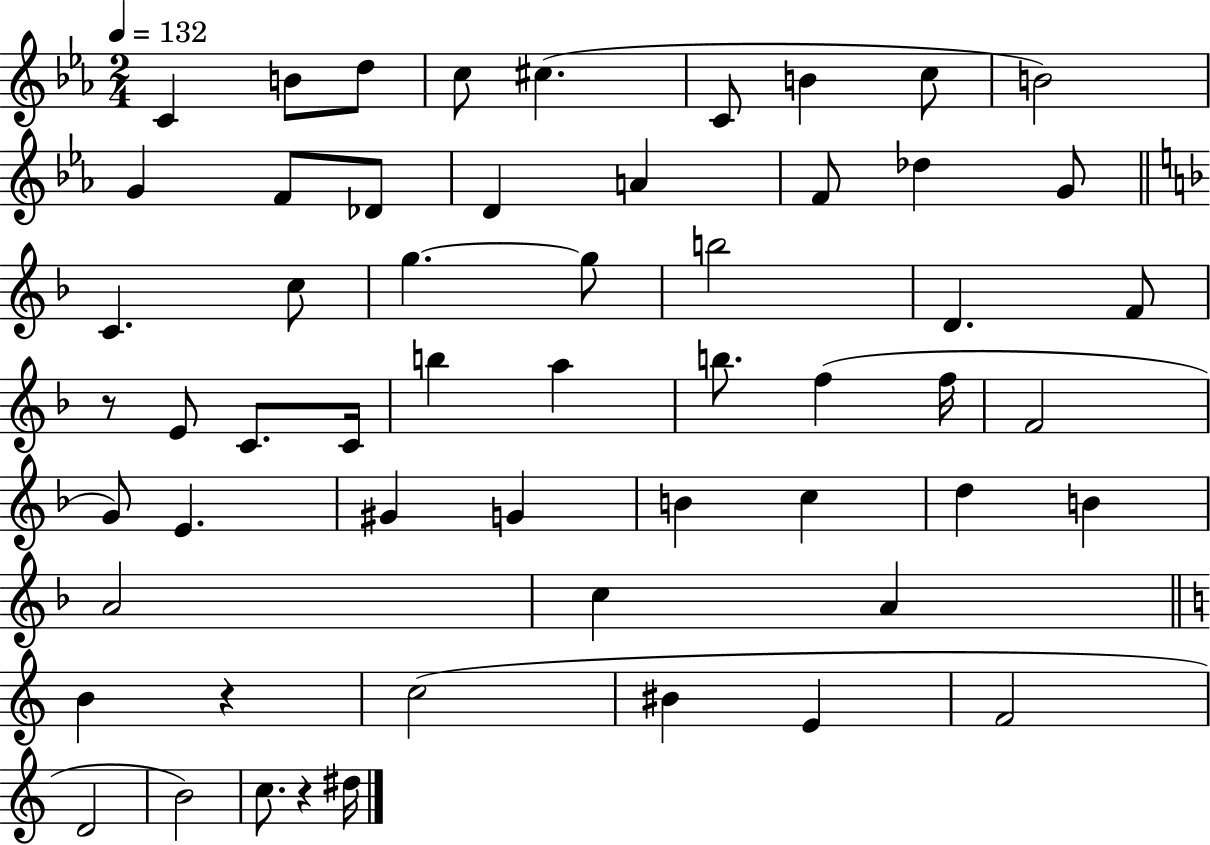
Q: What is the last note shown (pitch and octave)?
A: D#5